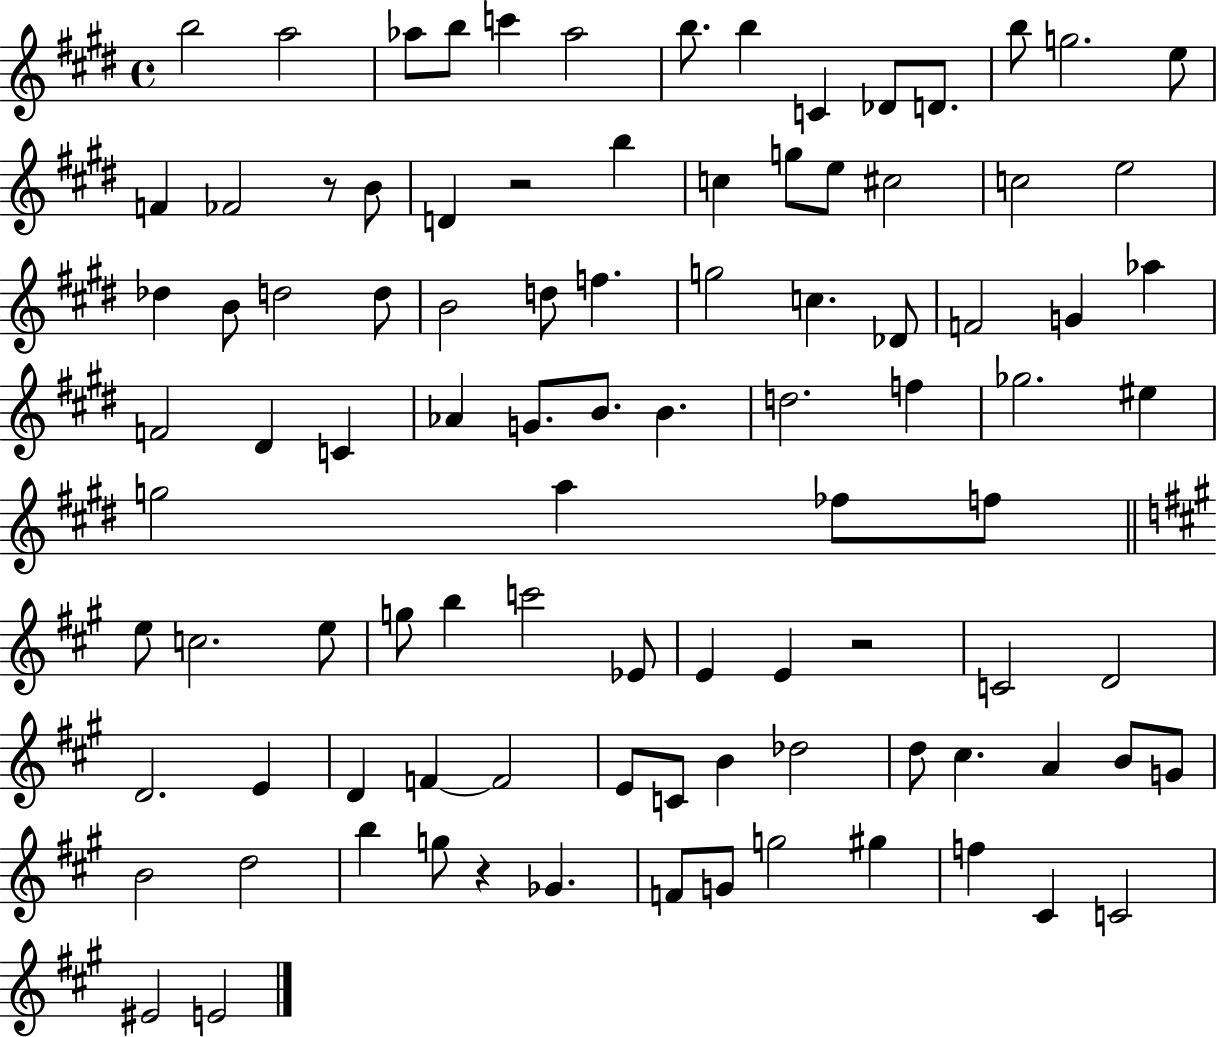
{
  \clef treble
  \time 4/4
  \defaultTimeSignature
  \key e \major
  b''2 a''2 | aes''8 b''8 c'''4 aes''2 | b''8. b''4 c'4 des'8 d'8. | b''8 g''2. e''8 | \break f'4 fes'2 r8 b'8 | d'4 r2 b''4 | c''4 g''8 e''8 cis''2 | c''2 e''2 | \break des''4 b'8 d''2 d''8 | b'2 d''8 f''4. | g''2 c''4. des'8 | f'2 g'4 aes''4 | \break f'2 dis'4 c'4 | aes'4 g'8. b'8. b'4. | d''2. f''4 | ges''2. eis''4 | \break g''2 a''4 fes''8 f''8 | \bar "||" \break \key a \major e''8 c''2. e''8 | g''8 b''4 c'''2 ees'8 | e'4 e'4 r2 | c'2 d'2 | \break d'2. e'4 | d'4 f'4~ f'2 | e'8 c'8 b'4 des''2 | d''8 cis''4. a'4 b'8 g'8 | \break b'2 d''2 | b''4 g''8 r4 ges'4. | f'8 g'8 g''2 gis''4 | f''4 cis'4 c'2 | \break eis'2 e'2 | \bar "|."
}